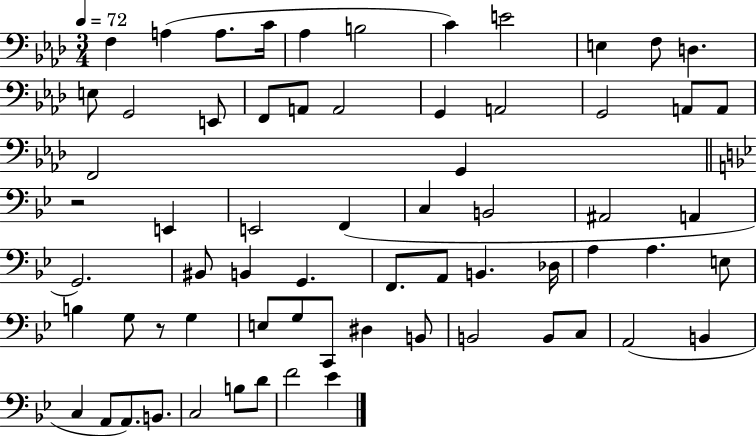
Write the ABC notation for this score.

X:1
T:
M:3/4
L:1/8
Q:1/4=72
K:Ab clef=bass
F,2 (=A,2 =A,3/2 C/2 | A,2 =B,4 | C2) =E4 | =E,2 F, =D,3 |
=E, G,,4 =E,, | F,, =A,, =A,,4 | G,,2 =A,,4 | G,,4 =A,, =A,, |
F,,4 G,,2 ||
K:Bb clef=bass
z4 =E,,2 | =E,,4 (F,,2 | C,2 =B,,4 | ^A,,4 =A,,2 |
G,,6) | ^B,, =B,,2 G,,3 | F,,3/2 A,, =B,,3 _D,/2 | A,2 A,3 =E, |
=B,2 G, z G,2 | =E, G, C,, ^D,2 =B,, | =B,,4 =B,, C, | (A,,4 =B,,2 |
C,2 A,, A,,3/2) =B,,3/2 | C,4 =B, D | F4 E2 |]